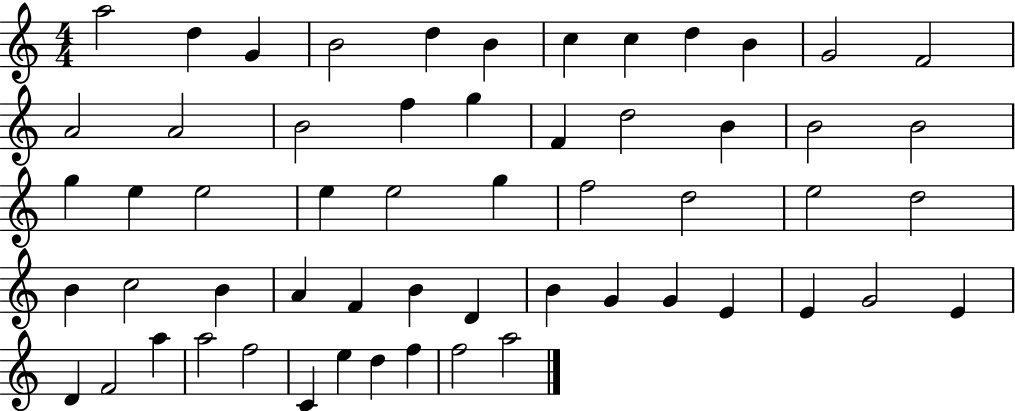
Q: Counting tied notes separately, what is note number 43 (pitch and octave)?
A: E4